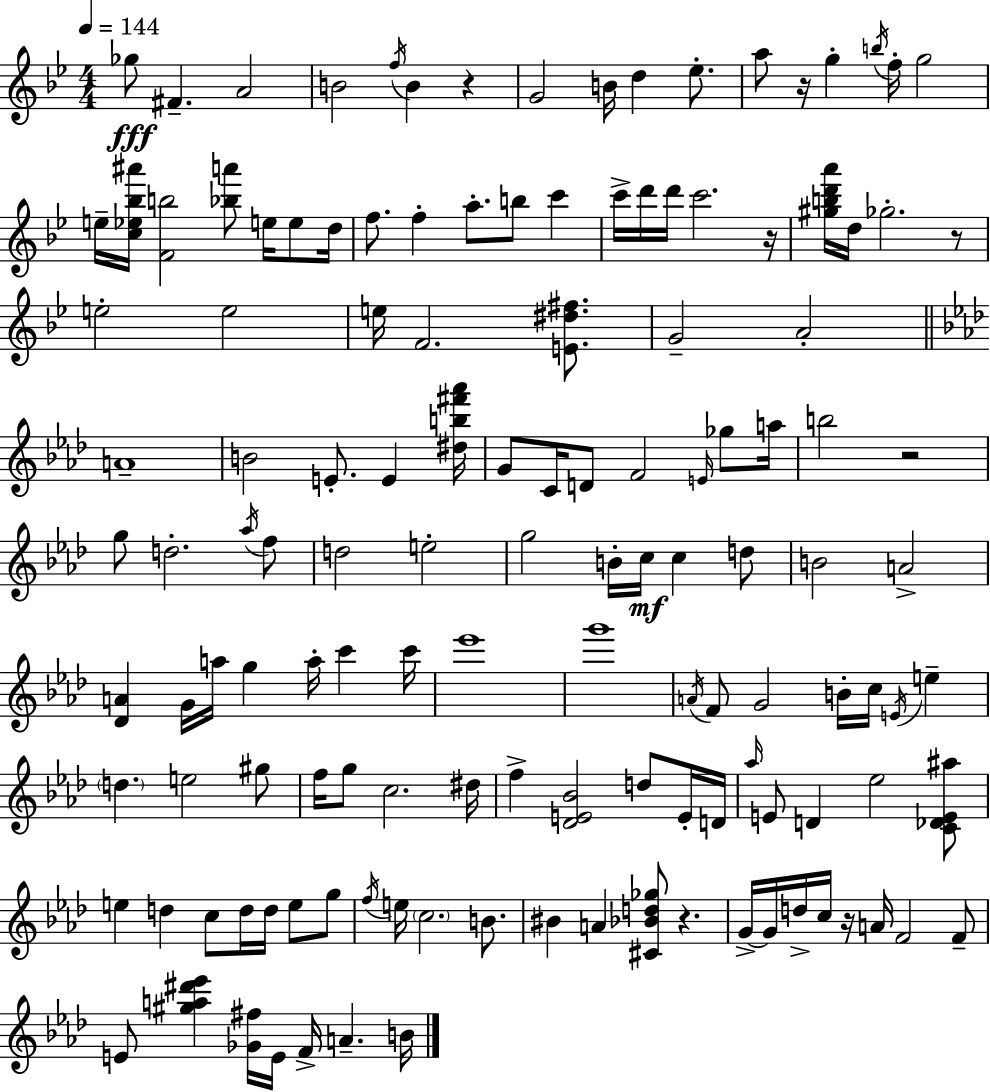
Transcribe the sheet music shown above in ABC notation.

X:1
T:
M:4/4
L:1/8
Q:1/4=144
K:Bb
!fff!_g !tenuto!^F3 A4 | =B4 {/f/2} =B2 z2 | G4 =B/2 d2 .e3/2 | a z/2 .g2 {/=b/2} .f/2 g4 |
!tenuto!=e/2 [c_eb^a']/2 [F=b]4 [_b=a'] =e/2 =e d/2 | f3/2 .f2 .a3/2 =b c'2 | !accent!c'/2 d'/2 d'/2 c'6 z/2 | [^g=bd'a']/2 d/2 ._g6 z |
.=e4 =e4 | =e/2 F6 [=E^d^f]3/2 | !tenuto!G4 .A4 ||
K:Ab
!tenuto!=A8 | =B4 .=E3/2 =E2 [^d=b^f'a']/2 | G C/2 =D F4 {=E/2} _g =a/2 | =b4 z4 |
g .=d6 {/a/2} f | =d4 .=e4 | g4 .=B/2 !mf!c/2 c2 =d | =B4 !accent!=A4 |
[D=A]2 G/2 =a/2 g2 .=a/2 c'2 c'/2 | e'8 | g'8 | {/=A/2} F G4 .=B/2 c/2 {/=E/2} !tenuto!=e2 |
=d3 =e4 ^g | f/2 g c6 ^d/2 | !accent!f2 [D=EB]4 =d .=E/2 =D/2 | {a/2} =E =D2 _e4 [C_D=E^a] |
=e2 =d2 c =d/2 =d/2 =e g | {/f/2} =e/2 c6 =B3/2 | ^B2 =A2 [^C_B=d_g] z3 | !accent!G/2- G/2 !accent!=d/2 c/2 z/2 =A/2 F4 !tenuto!F |
=E [^g=a^d'_e']2 [_G^f]/2 =E/2 !accent!=F/2 !tenuto!=A3 =B/2 |]